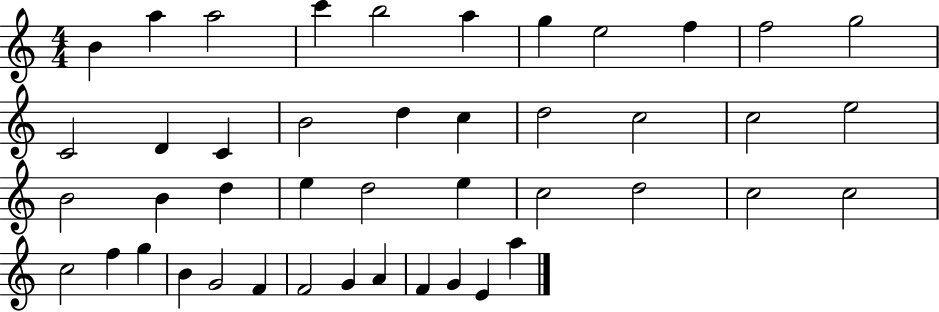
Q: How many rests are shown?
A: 0